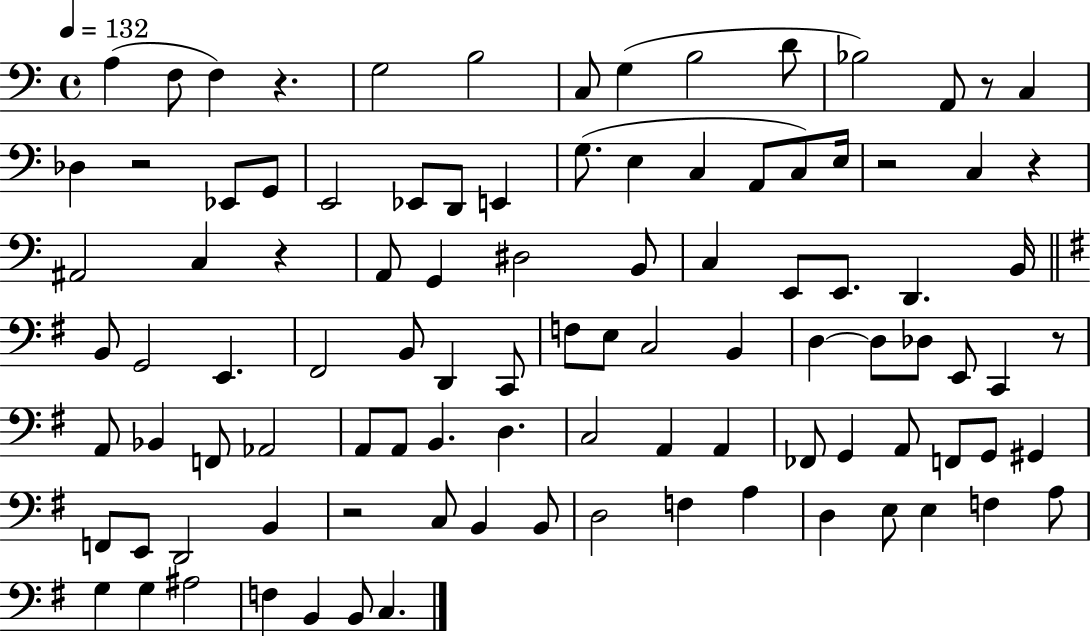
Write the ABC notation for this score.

X:1
T:
M:C
L:1/8
Q:1/4=132
K:C clef=bass
(A,2 F, F,2) z3 | G,4 B,4 | C, (G,2 B,4 D | _B,4) A,, z C,2 |
_D,2 z4 _E,, G,, | E,,4 _E,, D,, =E,,2 | (G,3/2 E,2 C,2 A,, C,) E,/2 | z4 C,2 z2 |
^A,,4 C,2 z2 | A,, G,,2 ^D,4 B,, | C,2 E,, E,,3/2 D,,3 B,,/2 ||
K:G clef=bass
B,, G,,4 E,,3 | F,,4 B,, D,,2 C,, | =F, E, C,4 B,,2 | D,2- D, _D, E,, C,,2 z |
A,, _B,,2 =F,, _A,,4 | A,, A,, B,,3 D,3 | C,4 A,,2 A,,2 | _F,, G,,2 A,, =F,, G,, ^G,,2 |
=F,, E,, D,,4 B,,2 | z4 C, B,,2 B,, | D,4 =F,2 A,2 | D,2 E, E,2 =F,2 A, |
G,2 G,2 ^A,4 | =F,2 B,,2 B,, C,3 |]